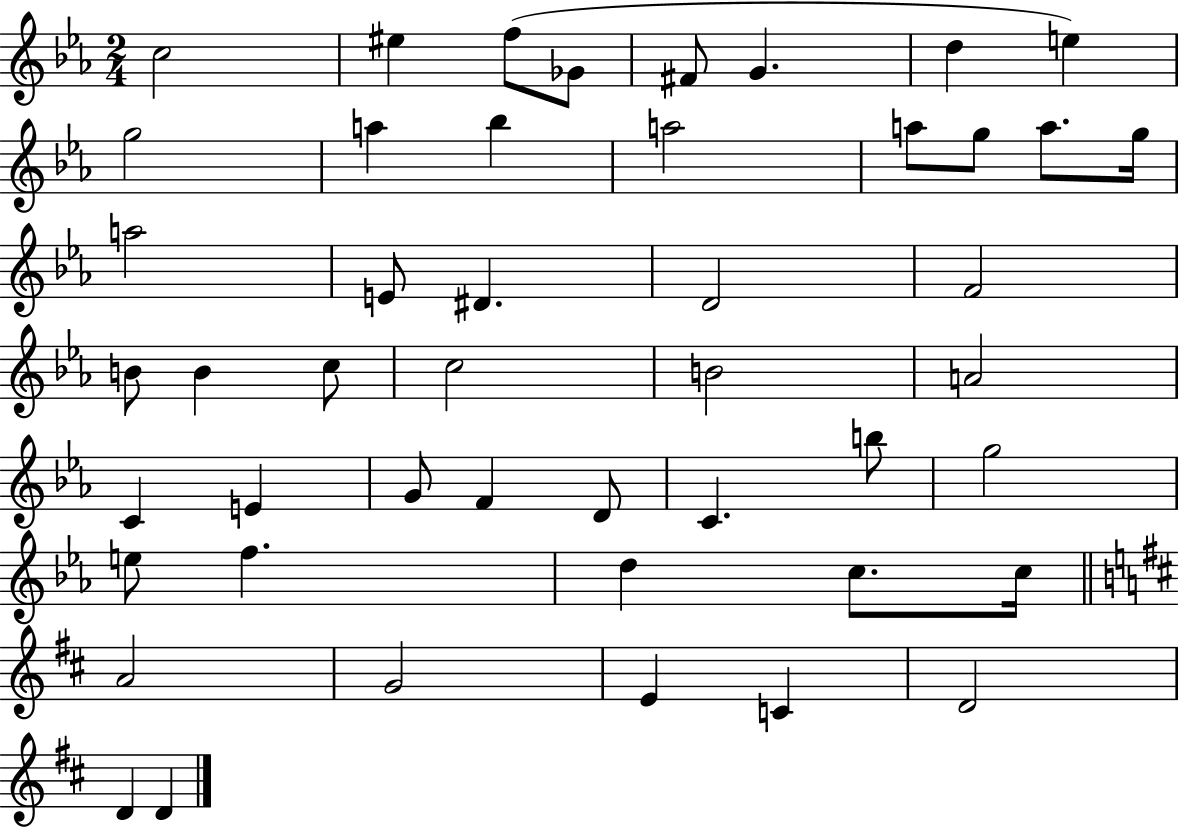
C5/h E#5/q F5/e Gb4/e F#4/e G4/q. D5/q E5/q G5/h A5/q Bb5/q A5/h A5/e G5/e A5/e. G5/s A5/h E4/e D#4/q. D4/h F4/h B4/e B4/q C5/e C5/h B4/h A4/h C4/q E4/q G4/e F4/q D4/e C4/q. B5/e G5/h E5/e F5/q. D5/q C5/e. C5/s A4/h G4/h E4/q C4/q D4/h D4/q D4/q